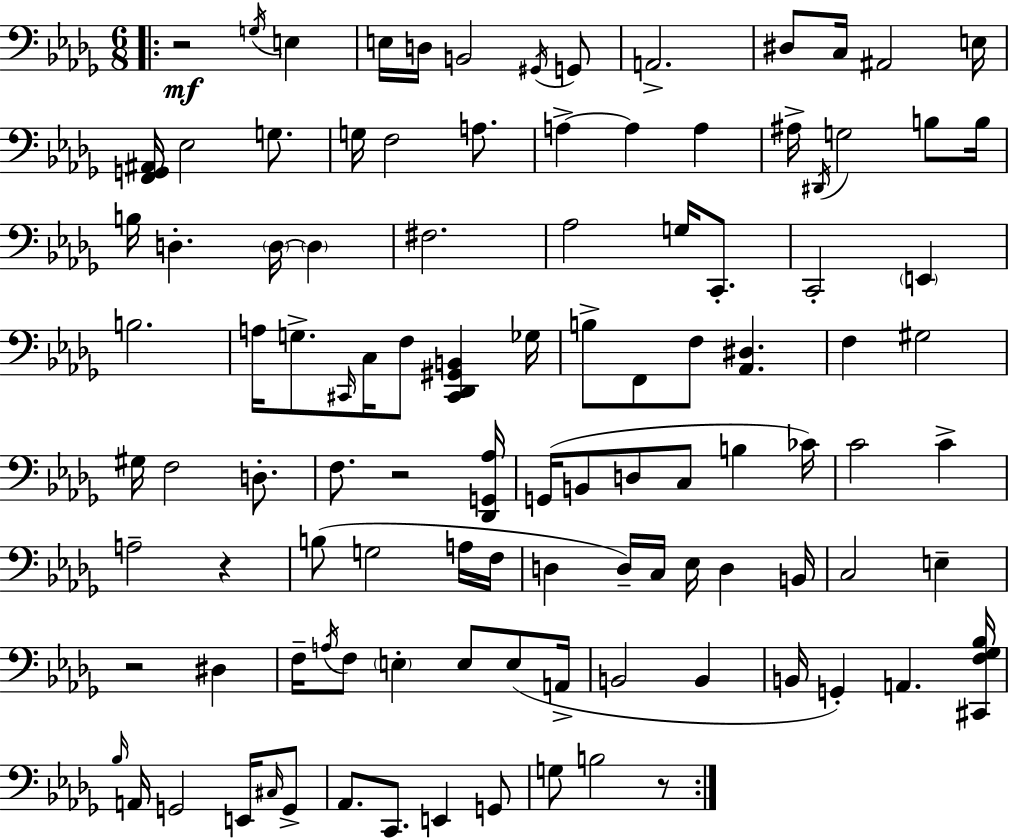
{
  \clef bass
  \numericTimeSignature
  \time 6/8
  \key bes \minor
  \repeat volta 2 { \bar ".|:" r2\mf \acciaccatura { g16 } e4 | e16 d16 b,2 \acciaccatura { gis,16 } g,8 | a,2.-> | dis8 c16 ais,2 e16 | \break <f, g, ais,>16 ees2 g8. | g16 f2 a8. | a4->~ a4 a4 | ais16-> \acciaccatura { dis,16 } g2 b8 b16 | \break b16 d4.-. \parenthesize d16~ \parenthesize d4 | fis2. | aes2 g16 c,8.-. | c,2-. \parenthesize e,4 | \break b2. | a16 g8.-> \grace { cis,16 } c16 f8 <cis, des, gis, b,>4 ges16 | b8-> f,8 f8 <aes, dis>4. | f4 gis2 | \break gis16 f2 d8.-. | f8. r2 <des, g, aes>16 | g,16( b,8 d8 c8 b4 ces'16) | c'2 c'4-> | \break a2-- r4 | b8( g2 a16 f16 | d4 d16--) c16 ees16 d4 b,16 | c2 e4-- | \break r2 dis4 | f16-- \acciaccatura { a16 } f8 \parenthesize e4-. e8 e8( a,16-> | b,2 b,4 | b,16 g,4-.) a,4. <cis, f ges bes>16 | \break \grace { bes16 } a,16 g,2 e,16 \grace { cis16 } g,8-> | aes,8. c,8. e,4 g,8 | g8 b2 r8 | }
}